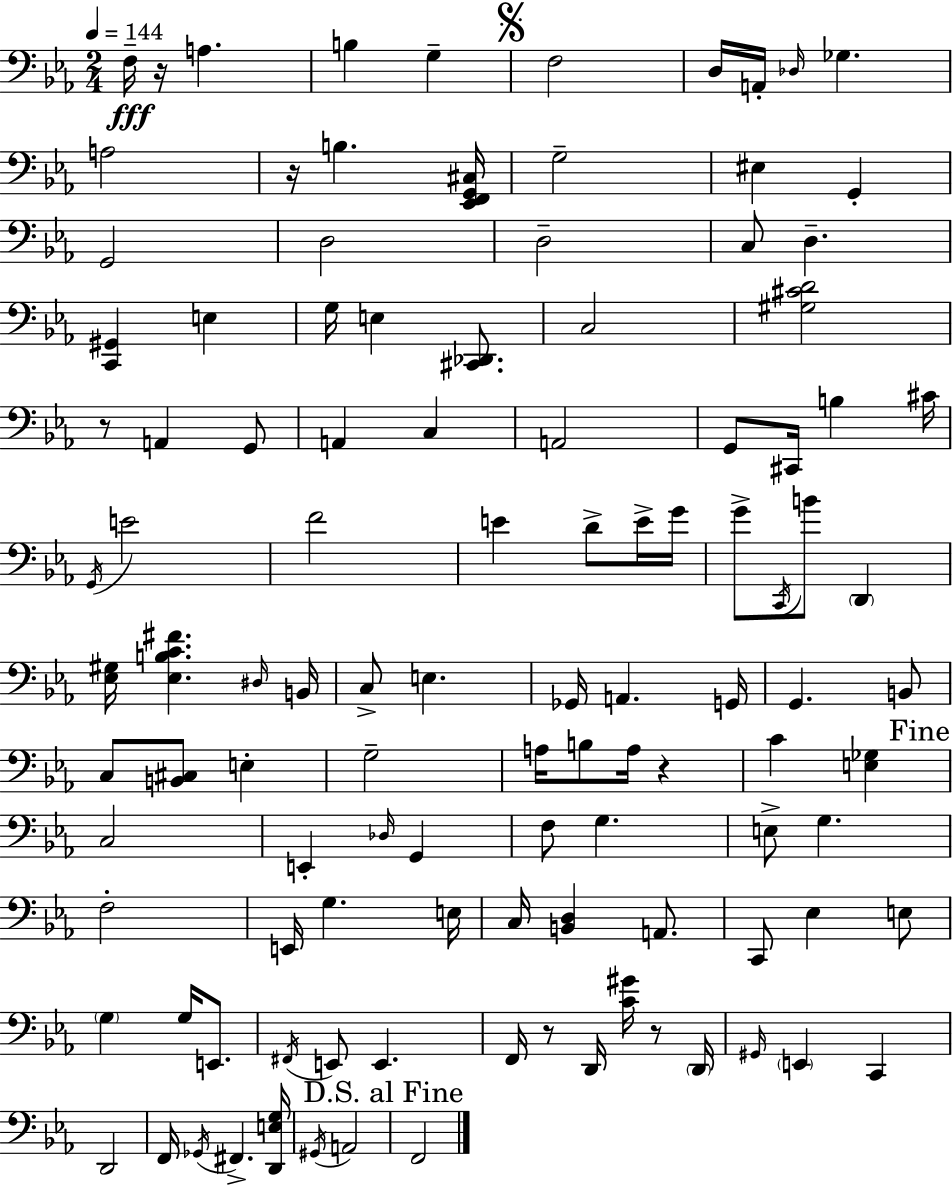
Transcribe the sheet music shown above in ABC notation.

X:1
T:
M:2/4
L:1/8
Q:1/4=144
K:Eb clef=bass
!fff!!tenuto!F,/2 z/2 =A,3 | =B,2 !tenuto!G,2 !segno!| F,4 | D,/2 .=A,,/2 {_D,/2} _G,3 |
=A,4 | z/2 =B,3 [E,,F,,G,,^C,]/2 | !tenuto!G,4 | ^E,2 .G,,2 |
G,,4 | D,4 | !tenuto!D,4 | C, !tenuto!D,3 |
[C,,^G,,]2 =E,2 | G,/2 =E,2 [^C,,_D,,]3/2 | C,4 | [^G,^CD]4 |
z =A,,2 G,, | =A,,2 C,2 | =A,,4 | G,, ^C,,/2 =B,2 ^C/2 |
{/G,,/2} =E4 | F4 | =E2 !accent!D !accent!=E/2 G/2 | !accent!G {/C,,/2} =B D,,2 |
[E,^G,]/2 [E,=B,C^F]3 {^D,/2} =B,,/2 | !accent!C, =E,3 | _G,,/2 =A,,3 =G,,/2 | G,,3 =B,, |
C, [=B,,^C,] .=E,2 | !tenuto!G,4 | =A,/2 =B, =A,/2 z2 | C2 [=E,_G,]2 "^Fine"|
C,4 | .=E,,2 {_D,/2} G,,2 | F, G,3 | !accent!=E, G,3 |
.F,4 | =E,,/2 G,3 =E,/2 | C,/2 [=B,,D,]2 =A,,3/2 | C,, E,2 =E, |
G,2 G,/2 =E,,3/2 | {/^F,,/2} =E,, =E,,3 | F,,/2 z D,,/2 [C^G]/2 z D,,/2 | {^G,,/2} =E,,2 C,,2 |
D,,4 | F,,/2 {/_G,,/2} !accent!^F,,3 [D,,=E,=G,]/2 | {/^G,,/2} =A,,4 | F,,4 "^D.S. al Fine"|]